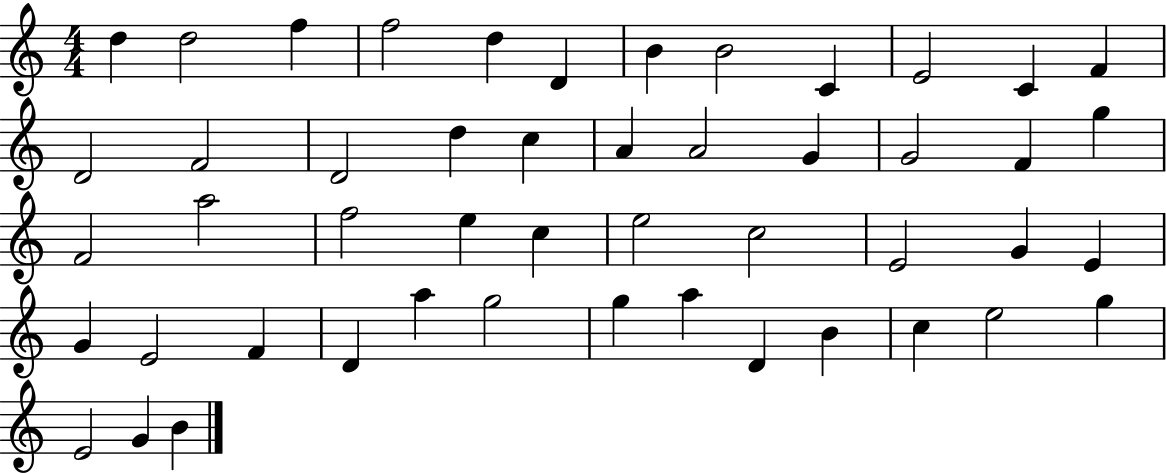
{
  \clef treble
  \numericTimeSignature
  \time 4/4
  \key c \major
  d''4 d''2 f''4 | f''2 d''4 d'4 | b'4 b'2 c'4 | e'2 c'4 f'4 | \break d'2 f'2 | d'2 d''4 c''4 | a'4 a'2 g'4 | g'2 f'4 g''4 | \break f'2 a''2 | f''2 e''4 c''4 | e''2 c''2 | e'2 g'4 e'4 | \break g'4 e'2 f'4 | d'4 a''4 g''2 | g''4 a''4 d'4 b'4 | c''4 e''2 g''4 | \break e'2 g'4 b'4 | \bar "|."
}